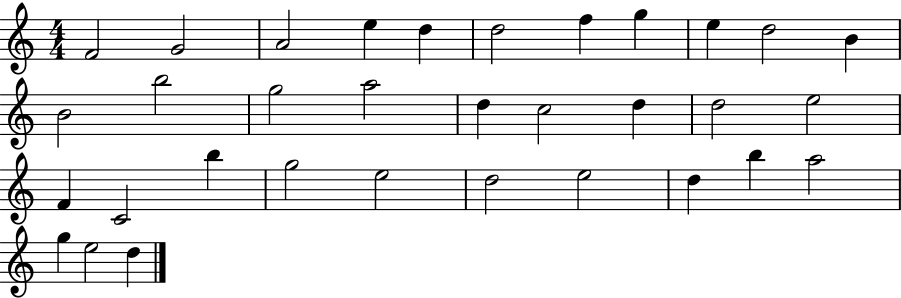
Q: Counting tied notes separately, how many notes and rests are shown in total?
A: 33